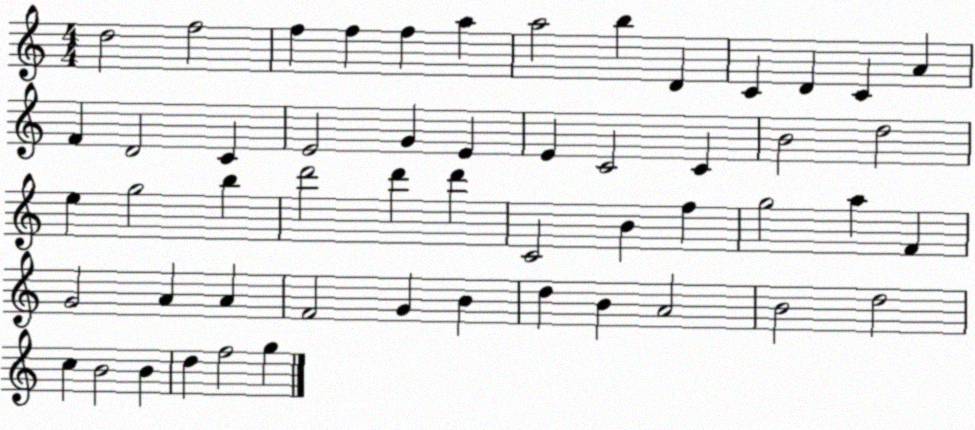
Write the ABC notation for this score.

X:1
T:
M:4/4
L:1/8
K:C
d4 f4 | f2 f2 f2 a2 | a4 b2 D2 | C2 D2 C2 A2 |
F2 D4 C2 | E4 G2 E2 | E2 C4 C2 | B4 d4 |
e2 g4 b2 | d'4 d'2 d'2 | C4 B2 f2 | g4 a2 F2 |
G4 A2 A2 | F4 G2 B2 | d2 B2 A4 | B4 d4 |
c2 B4 B2 | d2 f4 g2 |]